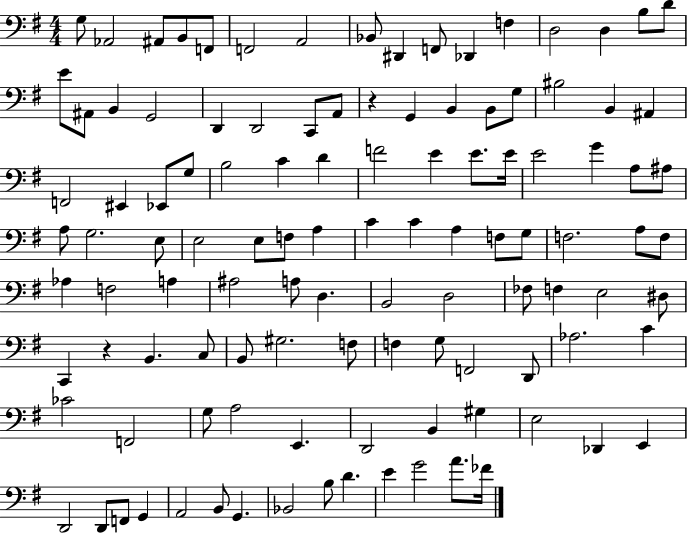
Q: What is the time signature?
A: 4/4